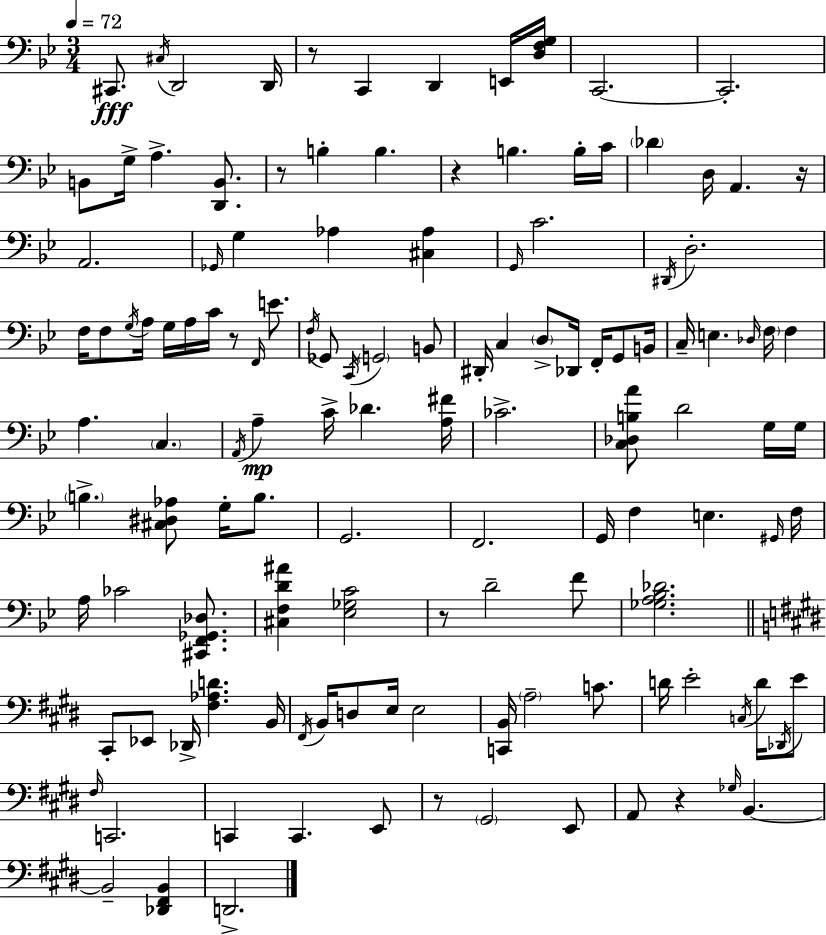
C#2/e. {C#3/s} D2/h D2/s R/e C2/q D2/q E2/s [D3,F3,G3]/s C2/h. C2/h. B2/e G3/s A3/q. [D2,B2]/e. R/e B3/q B3/q. R/q B3/q. B3/s C4/s Db4/q D3/s A2/q. R/s A2/h. {Gb2/s} G3/q Ab3/q [C#3,Ab3]/q {G2/s} C4/h. {D#2/s} D3/h. F3/s F3/e {G3/s} A3/s G3/s A3/s C4/s R/e {F2/s} E4/e. {F3/s} Gb2/e {C2/s} G2/h B2/e D#2/s C3/q D3/e Db2/s F2/s G2/e B2/s C3/s E3/q. {Db3/s} F3/s F3/q A3/q. C3/q. {A2/s} A3/q C4/s Db4/q. [A3,F#4]/s Cb4/h. [C3,Db3,B3,A4]/e D4/h G3/s G3/s B3/q. [C#3,D#3,Ab3]/e G3/s B3/e. G2/h. F2/h. G2/s F3/q E3/q. {G#2/s} F3/s A3/s Cb4/h [C#2,F2,Gb2,Db3]/e. [C#3,F3,D4,A#4]/q [Eb3,Gb3,C4]/h R/e D4/h F4/e [Gb3,A3,Bb3,Db4]/h. C#2/e Eb2/e Db2/s [F#3,Ab3,D4]/q. B2/s {F#2/s} B2/s D3/e E3/s E3/h [C2,B2]/s A3/h C4/e. D4/s E4/h {C3/s} D4/s {Db2/s} E4/e {F#3/s} C2/h. C2/q C2/q. E2/e R/e G#2/h E2/e A2/e R/q {Gb3/s} B2/q. B2/h [Db2,F#2,B2]/q D2/h.